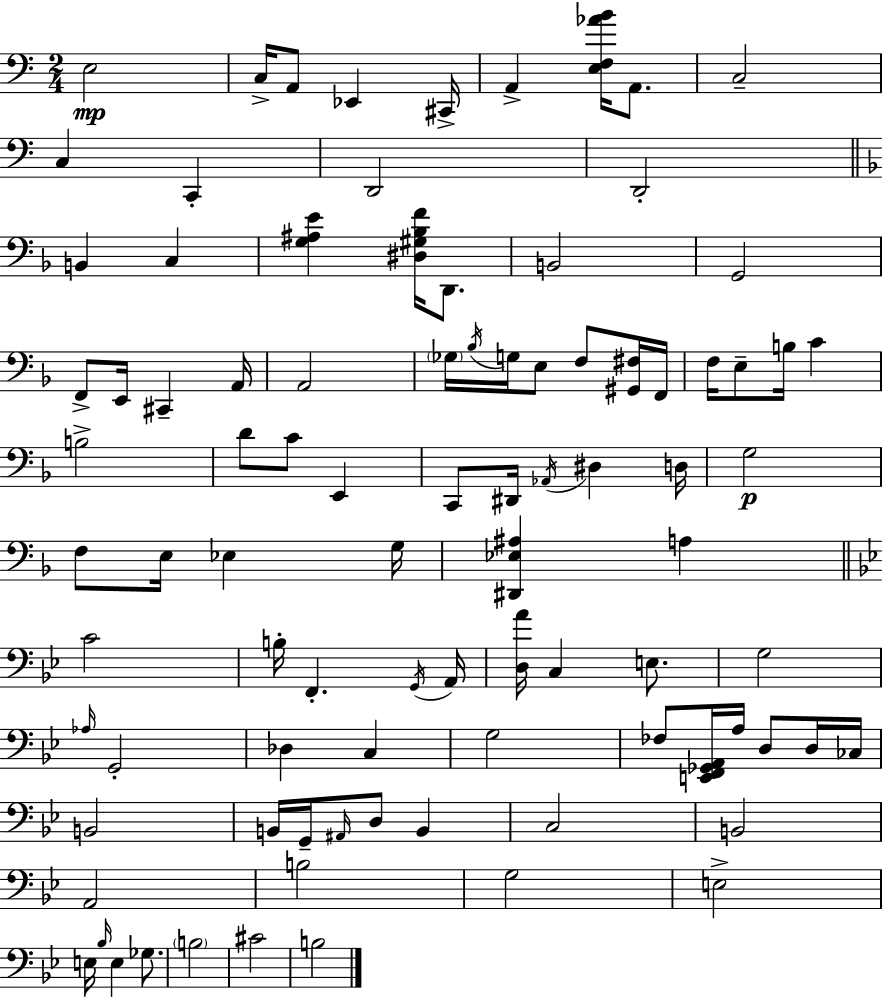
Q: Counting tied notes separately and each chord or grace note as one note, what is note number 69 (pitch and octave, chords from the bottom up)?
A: A3